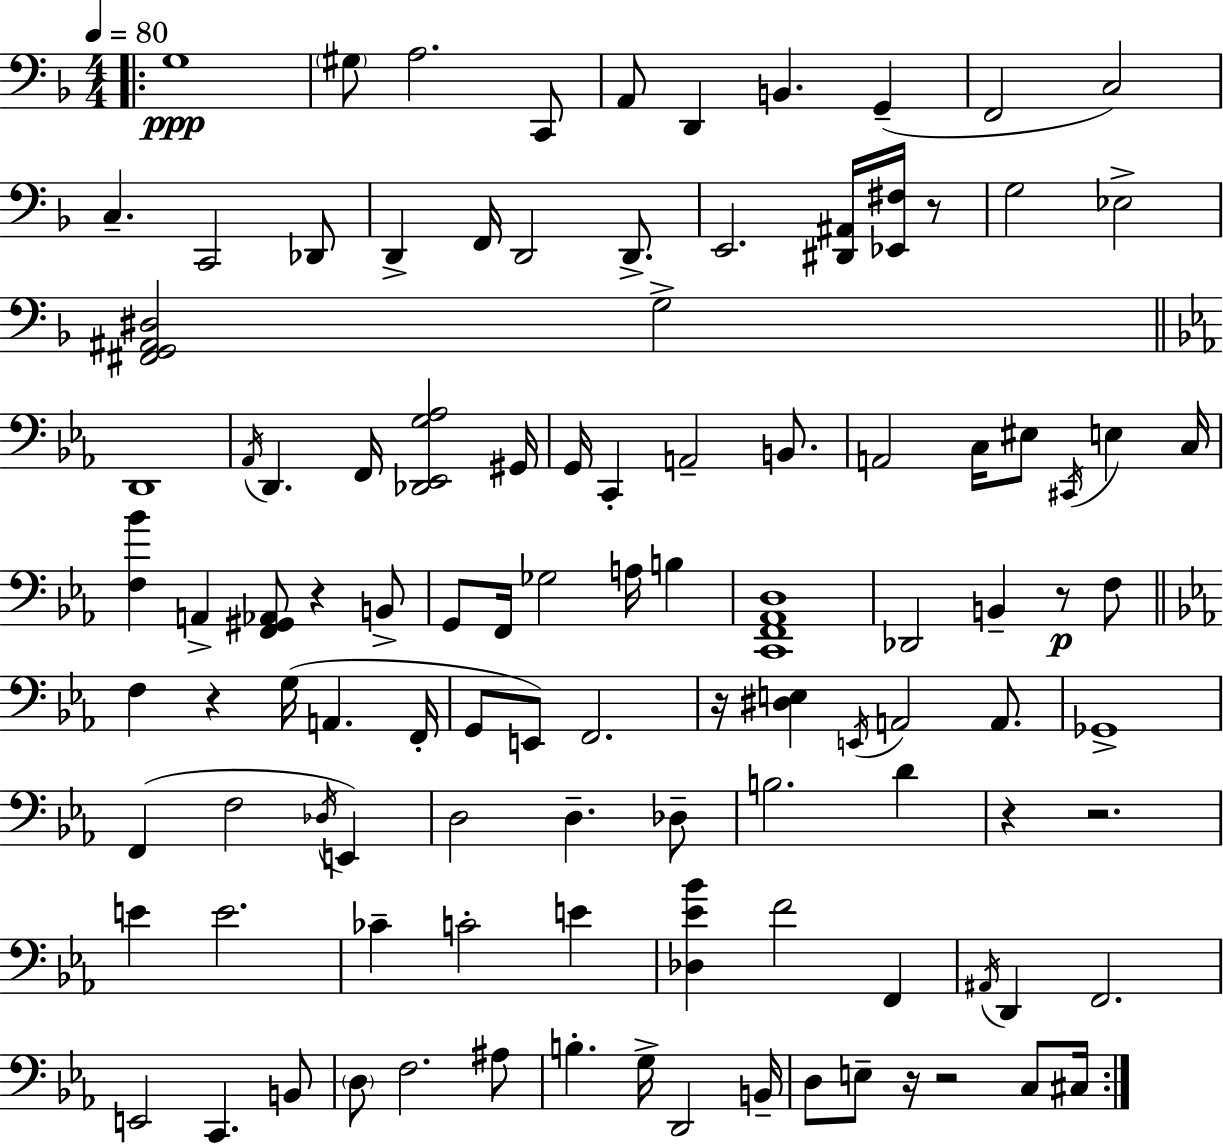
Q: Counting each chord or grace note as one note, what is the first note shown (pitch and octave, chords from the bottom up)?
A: G3